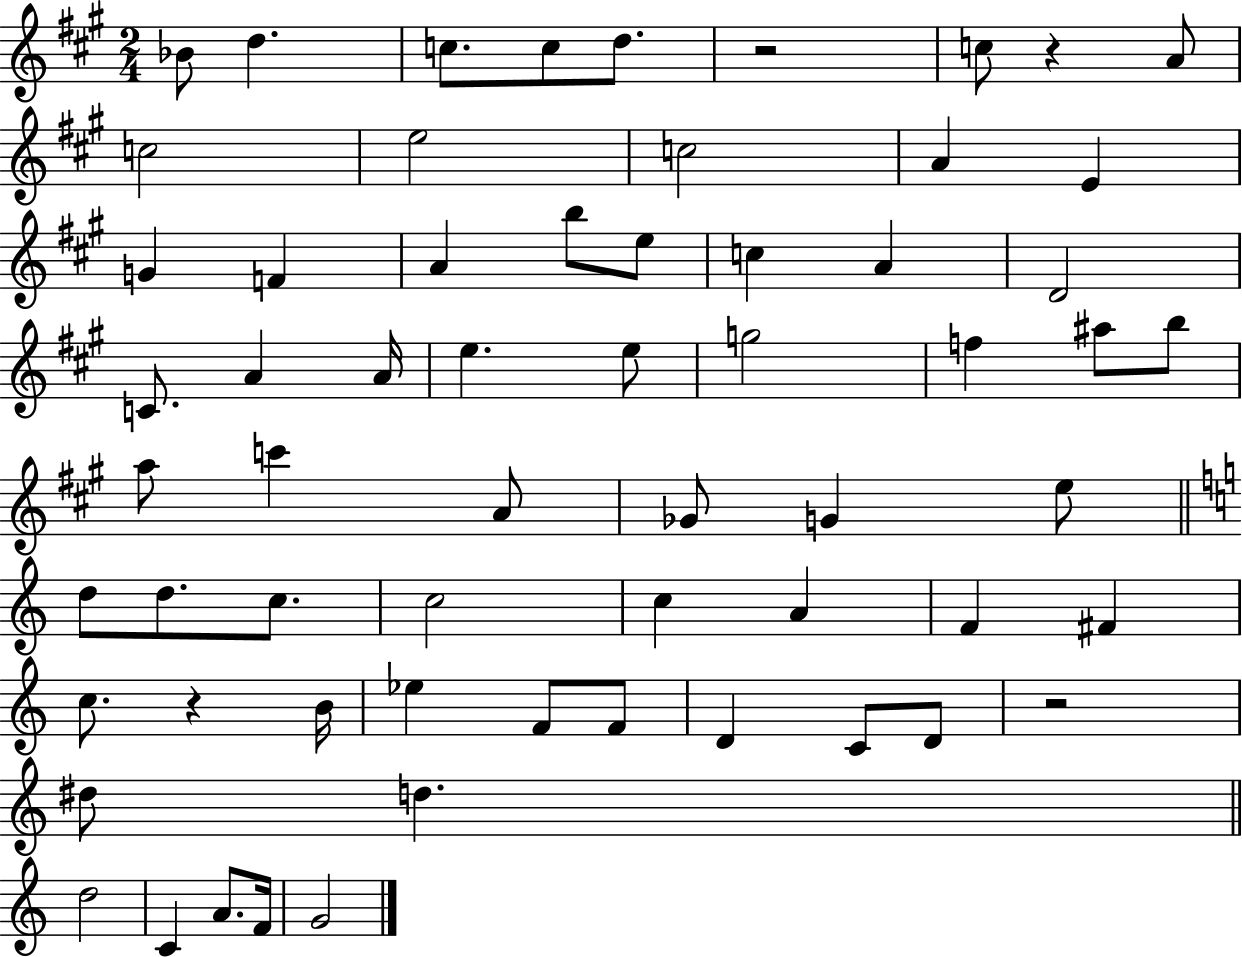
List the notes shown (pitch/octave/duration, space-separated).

Bb4/e D5/q. C5/e. C5/e D5/e. R/h C5/e R/q A4/e C5/h E5/h C5/h A4/q E4/q G4/q F4/q A4/q B5/e E5/e C5/q A4/q D4/h C4/e. A4/q A4/s E5/q. E5/e G5/h F5/q A#5/e B5/e A5/e C6/q A4/e Gb4/e G4/q E5/e D5/e D5/e. C5/e. C5/h C5/q A4/q F4/q F#4/q C5/e. R/q B4/s Eb5/q F4/e F4/e D4/q C4/e D4/e R/h D#5/e D5/q. D5/h C4/q A4/e. F4/s G4/h